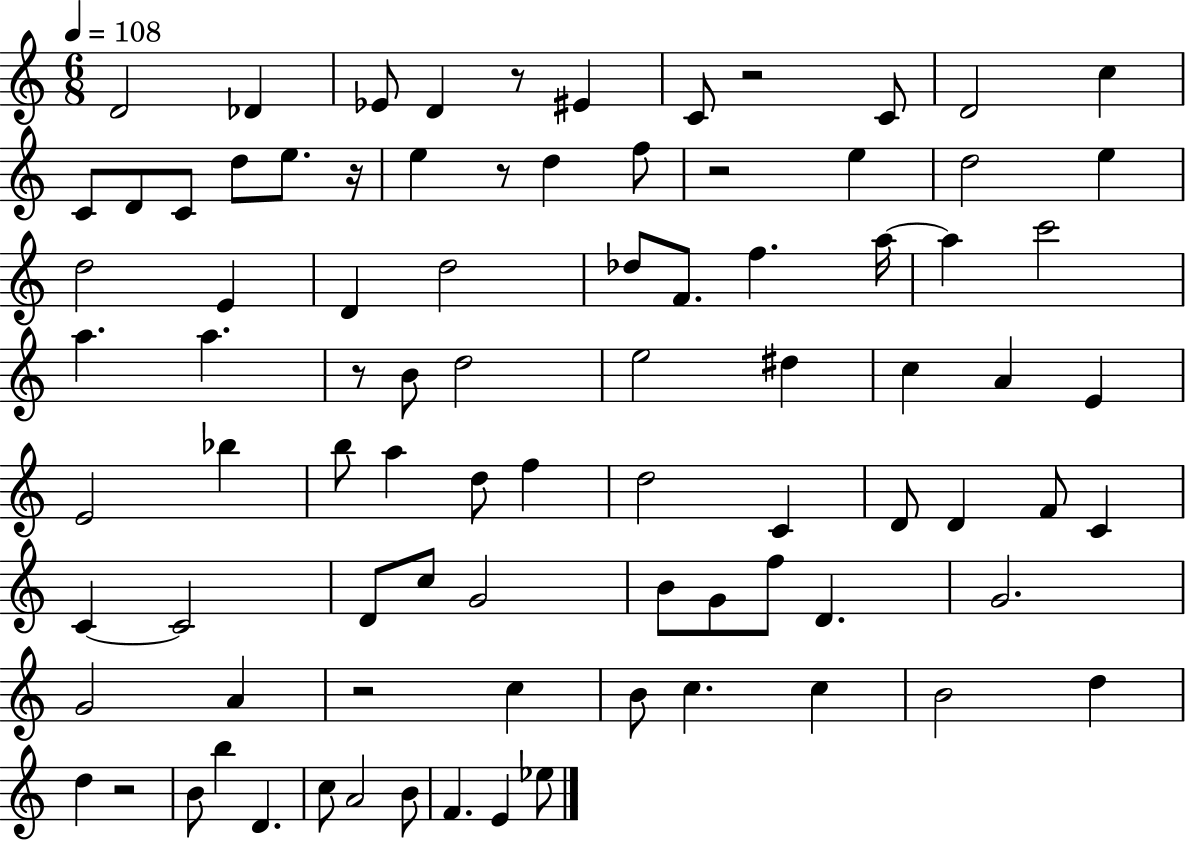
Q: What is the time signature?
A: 6/8